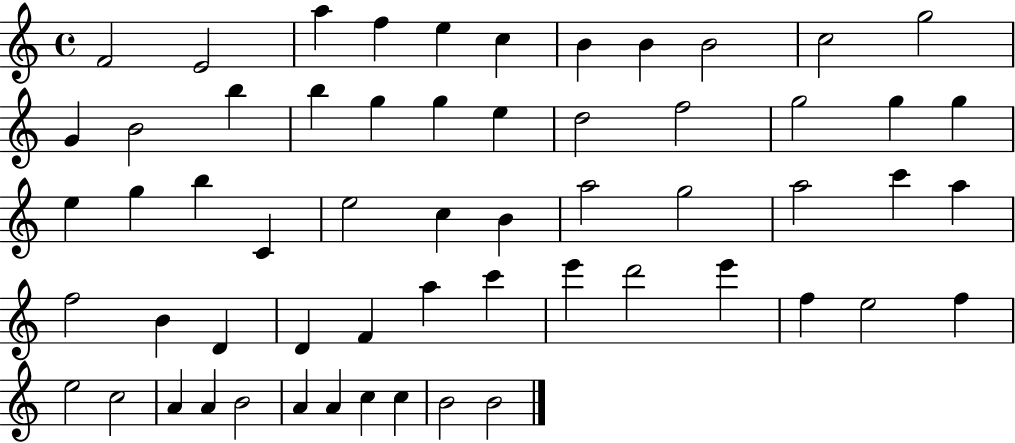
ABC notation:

X:1
T:
M:C
L:1/8
K:C
F4 E4 | a2 f2 e2 c2 | B2 B2 B4 | c4 g4 |
G2 B4 b2 | b2 g2 g2 e2 | d4 f4 | g4 g2 g2 |
e2 g2 b2 C2 | e4 c2 B2 | a4 g4 | a4 c'2 a2 |
f4 B2 D2 | D2 F2 a2 c'2 | e'2 d'4 e'2 | f2 e4 f2 |
e4 c4 | A2 A2 B4 | A2 A2 c2 c2 | B4 B4 |]